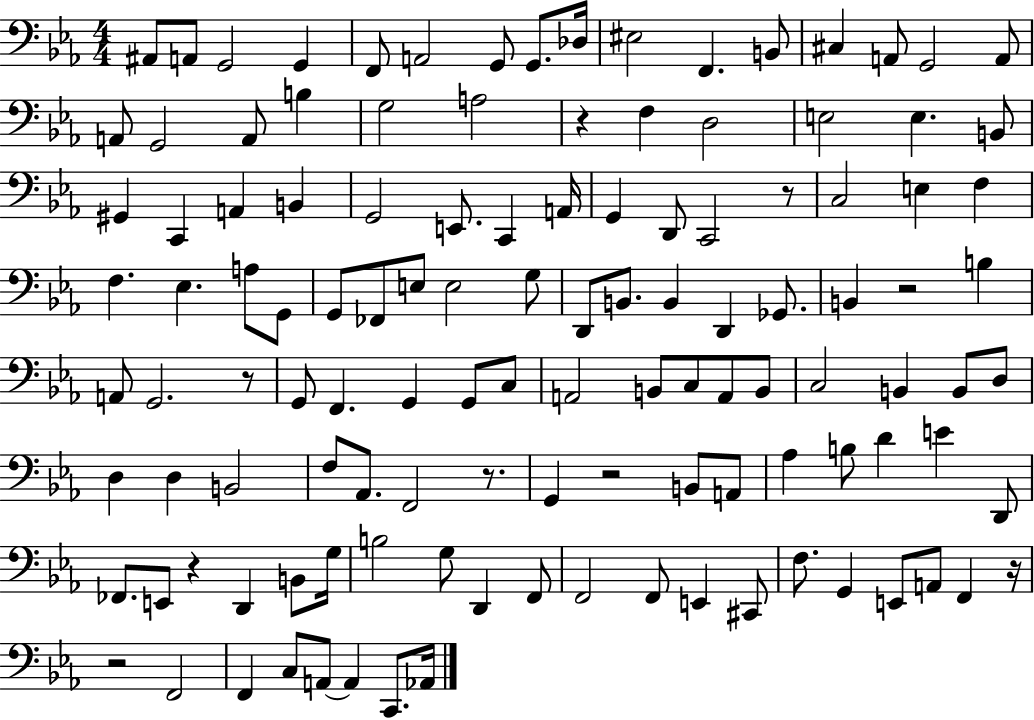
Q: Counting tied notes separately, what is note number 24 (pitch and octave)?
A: D3